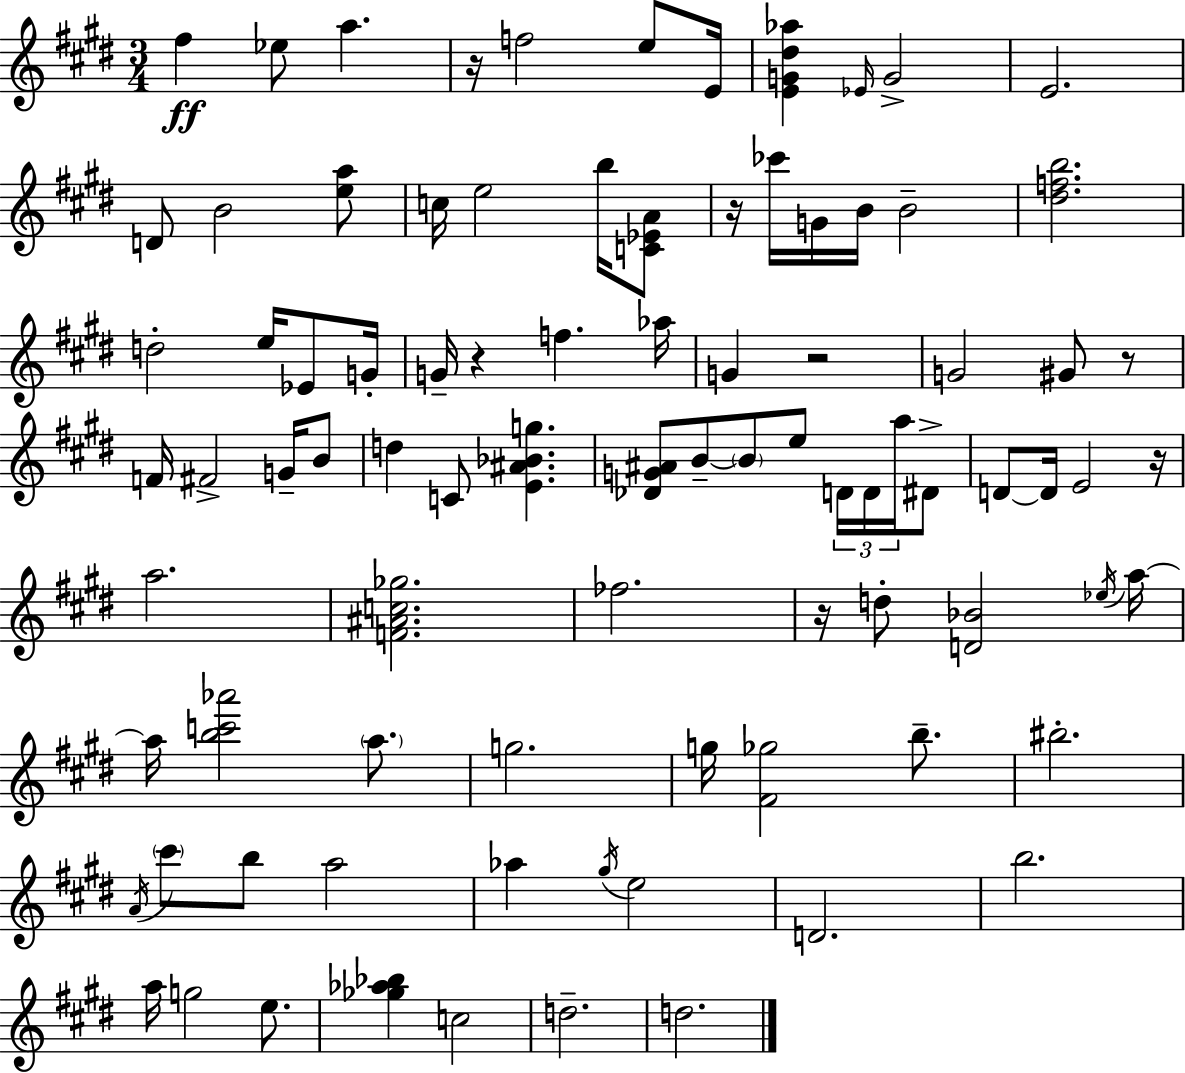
F#5/q Eb5/e A5/q. R/s F5/h E5/e E4/s [E4,G4,D#5,Ab5]/q {Eb4/s} G4/h E4/h. D4/e B4/h [E5,A5]/e C5/s E5/h B5/s [C4,Eb4,A4]/e R/s Cb6/s G4/s B4/s B4/h [D#5,F5,B5]/h. D5/h E5/s Eb4/e G4/s G4/s R/q F5/q. Ab5/s G4/q R/h G4/h G#4/e R/e F4/s F#4/h G4/s B4/e D5/q C4/e [E4,A#4,Bb4,G5]/q. [Db4,G4,A#4]/e B4/e B4/e E5/e 3(D4/s D4/s A5/s) D#4/e D4/e D4/s E4/h R/s A5/h. [F4,A#4,C5,Gb5]/h. Fb5/h. R/s D5/e [D4,Bb4]/h {Eb5/s} A5/s A5/s [B5,C6,Ab6]/h A5/e. G5/h. G5/s [F#4,Gb5]/h B5/e. B#5/h. {A4/s} C#6/e B5/e A5/h Ab5/q {G#5/s} E5/h D4/h. B5/h. A5/s G5/h E5/e. [Gb5,Ab5,Bb5]/q C5/h D5/h. D5/h.